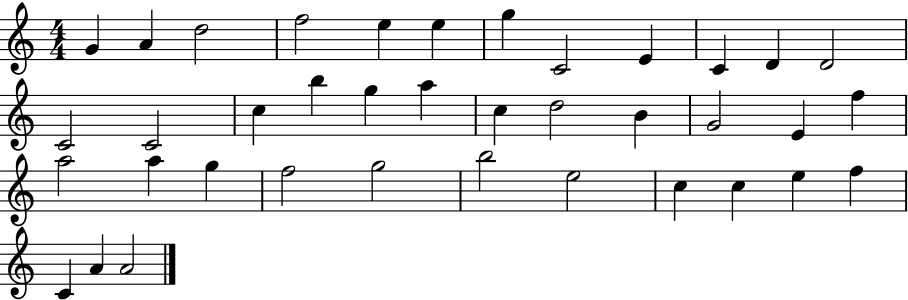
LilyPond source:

{
  \clef treble
  \numericTimeSignature
  \time 4/4
  \key c \major
  g'4 a'4 d''2 | f''2 e''4 e''4 | g''4 c'2 e'4 | c'4 d'4 d'2 | \break c'2 c'2 | c''4 b''4 g''4 a''4 | c''4 d''2 b'4 | g'2 e'4 f''4 | \break a''2 a''4 g''4 | f''2 g''2 | b''2 e''2 | c''4 c''4 e''4 f''4 | \break c'4 a'4 a'2 | \bar "|."
}